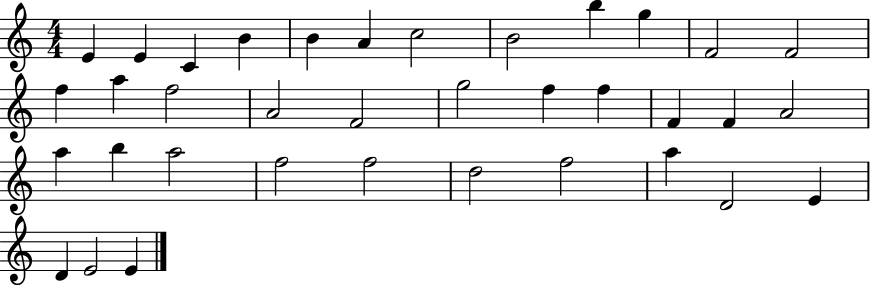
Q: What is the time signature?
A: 4/4